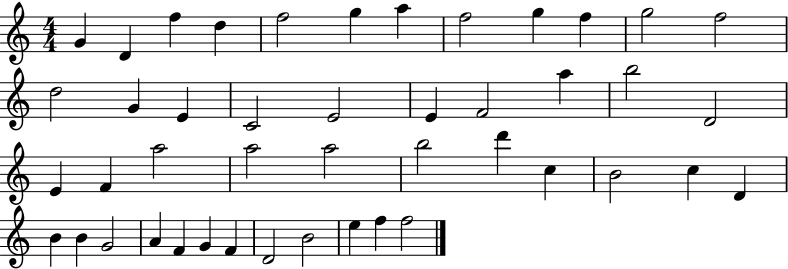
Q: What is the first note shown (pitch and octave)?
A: G4